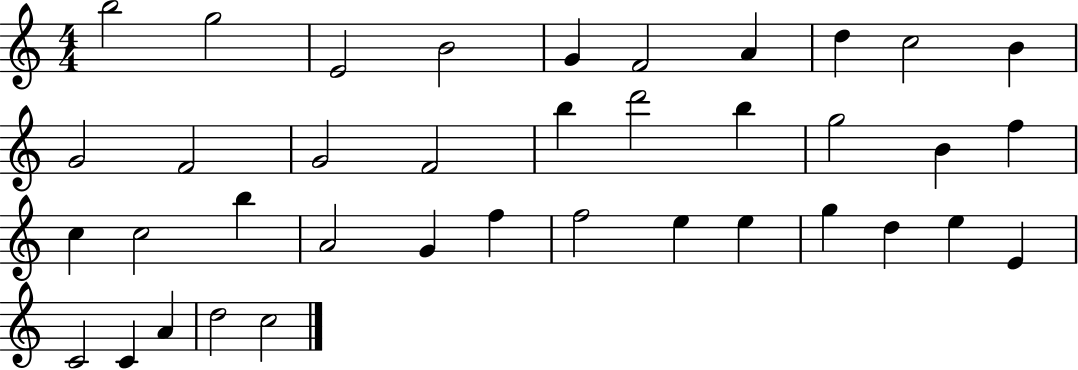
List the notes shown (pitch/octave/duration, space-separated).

B5/h G5/h E4/h B4/h G4/q F4/h A4/q D5/q C5/h B4/q G4/h F4/h G4/h F4/h B5/q D6/h B5/q G5/h B4/q F5/q C5/q C5/h B5/q A4/h G4/q F5/q F5/h E5/q E5/q G5/q D5/q E5/q E4/q C4/h C4/q A4/q D5/h C5/h